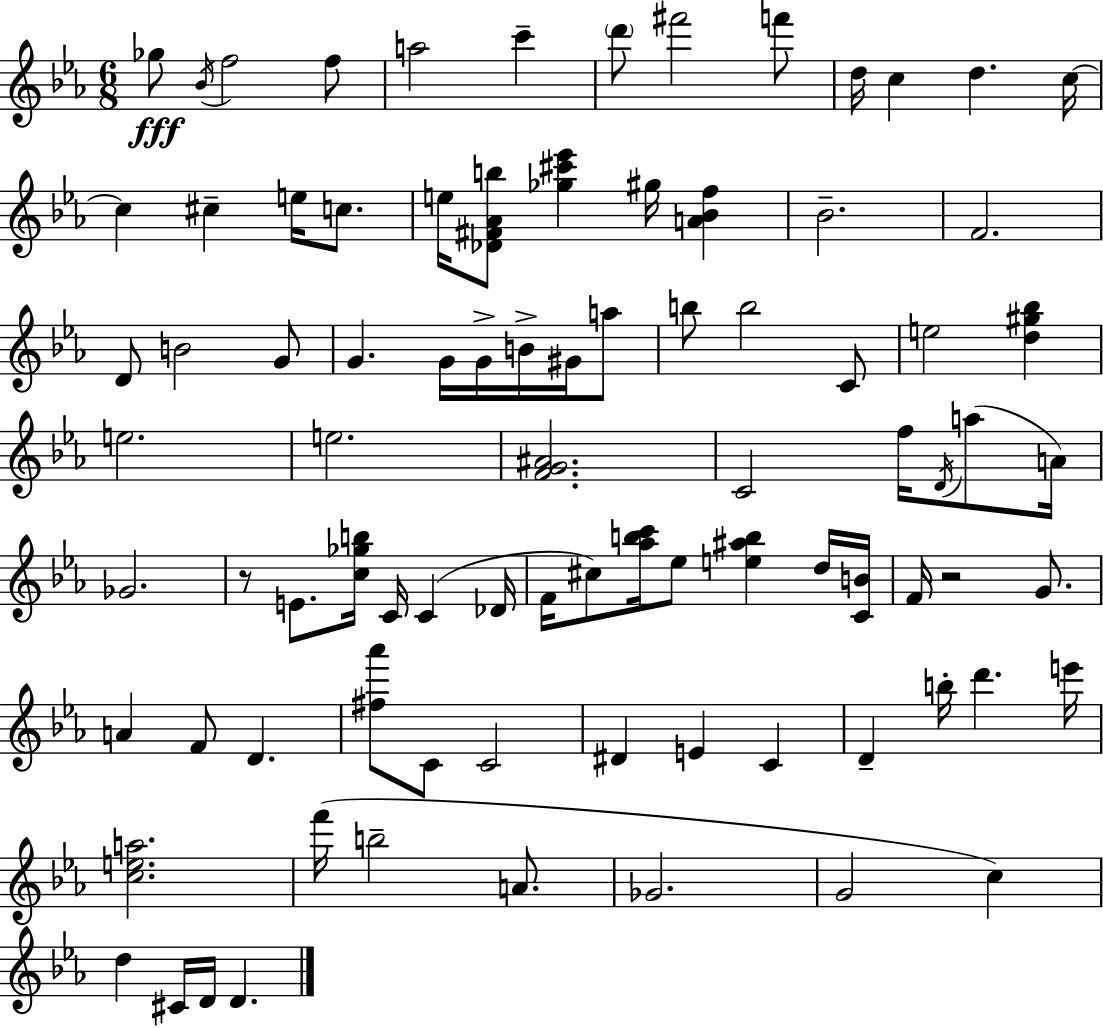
Gb5/e {Bb4/s} F5/h F5/e A5/h C6/q D6/e F#6/h F6/e D5/s C5/q D5/q. C5/s C5/q C#5/q E5/s C5/e. E5/s [Db4,F#4,Ab4,B5]/e [Gb5,C#6,Eb6]/q G#5/s [A4,Bb4,F5]/q Bb4/h. F4/h. D4/e B4/h G4/e G4/q. G4/s G4/s B4/s G#4/s A5/e B5/e B5/h C4/e E5/h [D5,G#5,Bb5]/q E5/h. E5/h. [F4,G4,A#4]/h. C4/h F5/s {D4/s} A5/e A4/s Gb4/h. R/e E4/e. [C5,Gb5,B5]/s C4/s C4/q Db4/s F4/s C#5/e [Ab5,B5,C6]/s Eb5/e [E5,A#5,B5]/q D5/s [C4,B4]/s F4/s R/h G4/e. A4/q F4/e D4/q. [F#5,Ab6]/e C4/e C4/h D#4/q E4/q C4/q D4/q B5/s D6/q. E6/s [C5,E5,A5]/h. F6/s B5/h A4/e. Gb4/h. G4/h C5/q D5/q C#4/s D4/s D4/q.